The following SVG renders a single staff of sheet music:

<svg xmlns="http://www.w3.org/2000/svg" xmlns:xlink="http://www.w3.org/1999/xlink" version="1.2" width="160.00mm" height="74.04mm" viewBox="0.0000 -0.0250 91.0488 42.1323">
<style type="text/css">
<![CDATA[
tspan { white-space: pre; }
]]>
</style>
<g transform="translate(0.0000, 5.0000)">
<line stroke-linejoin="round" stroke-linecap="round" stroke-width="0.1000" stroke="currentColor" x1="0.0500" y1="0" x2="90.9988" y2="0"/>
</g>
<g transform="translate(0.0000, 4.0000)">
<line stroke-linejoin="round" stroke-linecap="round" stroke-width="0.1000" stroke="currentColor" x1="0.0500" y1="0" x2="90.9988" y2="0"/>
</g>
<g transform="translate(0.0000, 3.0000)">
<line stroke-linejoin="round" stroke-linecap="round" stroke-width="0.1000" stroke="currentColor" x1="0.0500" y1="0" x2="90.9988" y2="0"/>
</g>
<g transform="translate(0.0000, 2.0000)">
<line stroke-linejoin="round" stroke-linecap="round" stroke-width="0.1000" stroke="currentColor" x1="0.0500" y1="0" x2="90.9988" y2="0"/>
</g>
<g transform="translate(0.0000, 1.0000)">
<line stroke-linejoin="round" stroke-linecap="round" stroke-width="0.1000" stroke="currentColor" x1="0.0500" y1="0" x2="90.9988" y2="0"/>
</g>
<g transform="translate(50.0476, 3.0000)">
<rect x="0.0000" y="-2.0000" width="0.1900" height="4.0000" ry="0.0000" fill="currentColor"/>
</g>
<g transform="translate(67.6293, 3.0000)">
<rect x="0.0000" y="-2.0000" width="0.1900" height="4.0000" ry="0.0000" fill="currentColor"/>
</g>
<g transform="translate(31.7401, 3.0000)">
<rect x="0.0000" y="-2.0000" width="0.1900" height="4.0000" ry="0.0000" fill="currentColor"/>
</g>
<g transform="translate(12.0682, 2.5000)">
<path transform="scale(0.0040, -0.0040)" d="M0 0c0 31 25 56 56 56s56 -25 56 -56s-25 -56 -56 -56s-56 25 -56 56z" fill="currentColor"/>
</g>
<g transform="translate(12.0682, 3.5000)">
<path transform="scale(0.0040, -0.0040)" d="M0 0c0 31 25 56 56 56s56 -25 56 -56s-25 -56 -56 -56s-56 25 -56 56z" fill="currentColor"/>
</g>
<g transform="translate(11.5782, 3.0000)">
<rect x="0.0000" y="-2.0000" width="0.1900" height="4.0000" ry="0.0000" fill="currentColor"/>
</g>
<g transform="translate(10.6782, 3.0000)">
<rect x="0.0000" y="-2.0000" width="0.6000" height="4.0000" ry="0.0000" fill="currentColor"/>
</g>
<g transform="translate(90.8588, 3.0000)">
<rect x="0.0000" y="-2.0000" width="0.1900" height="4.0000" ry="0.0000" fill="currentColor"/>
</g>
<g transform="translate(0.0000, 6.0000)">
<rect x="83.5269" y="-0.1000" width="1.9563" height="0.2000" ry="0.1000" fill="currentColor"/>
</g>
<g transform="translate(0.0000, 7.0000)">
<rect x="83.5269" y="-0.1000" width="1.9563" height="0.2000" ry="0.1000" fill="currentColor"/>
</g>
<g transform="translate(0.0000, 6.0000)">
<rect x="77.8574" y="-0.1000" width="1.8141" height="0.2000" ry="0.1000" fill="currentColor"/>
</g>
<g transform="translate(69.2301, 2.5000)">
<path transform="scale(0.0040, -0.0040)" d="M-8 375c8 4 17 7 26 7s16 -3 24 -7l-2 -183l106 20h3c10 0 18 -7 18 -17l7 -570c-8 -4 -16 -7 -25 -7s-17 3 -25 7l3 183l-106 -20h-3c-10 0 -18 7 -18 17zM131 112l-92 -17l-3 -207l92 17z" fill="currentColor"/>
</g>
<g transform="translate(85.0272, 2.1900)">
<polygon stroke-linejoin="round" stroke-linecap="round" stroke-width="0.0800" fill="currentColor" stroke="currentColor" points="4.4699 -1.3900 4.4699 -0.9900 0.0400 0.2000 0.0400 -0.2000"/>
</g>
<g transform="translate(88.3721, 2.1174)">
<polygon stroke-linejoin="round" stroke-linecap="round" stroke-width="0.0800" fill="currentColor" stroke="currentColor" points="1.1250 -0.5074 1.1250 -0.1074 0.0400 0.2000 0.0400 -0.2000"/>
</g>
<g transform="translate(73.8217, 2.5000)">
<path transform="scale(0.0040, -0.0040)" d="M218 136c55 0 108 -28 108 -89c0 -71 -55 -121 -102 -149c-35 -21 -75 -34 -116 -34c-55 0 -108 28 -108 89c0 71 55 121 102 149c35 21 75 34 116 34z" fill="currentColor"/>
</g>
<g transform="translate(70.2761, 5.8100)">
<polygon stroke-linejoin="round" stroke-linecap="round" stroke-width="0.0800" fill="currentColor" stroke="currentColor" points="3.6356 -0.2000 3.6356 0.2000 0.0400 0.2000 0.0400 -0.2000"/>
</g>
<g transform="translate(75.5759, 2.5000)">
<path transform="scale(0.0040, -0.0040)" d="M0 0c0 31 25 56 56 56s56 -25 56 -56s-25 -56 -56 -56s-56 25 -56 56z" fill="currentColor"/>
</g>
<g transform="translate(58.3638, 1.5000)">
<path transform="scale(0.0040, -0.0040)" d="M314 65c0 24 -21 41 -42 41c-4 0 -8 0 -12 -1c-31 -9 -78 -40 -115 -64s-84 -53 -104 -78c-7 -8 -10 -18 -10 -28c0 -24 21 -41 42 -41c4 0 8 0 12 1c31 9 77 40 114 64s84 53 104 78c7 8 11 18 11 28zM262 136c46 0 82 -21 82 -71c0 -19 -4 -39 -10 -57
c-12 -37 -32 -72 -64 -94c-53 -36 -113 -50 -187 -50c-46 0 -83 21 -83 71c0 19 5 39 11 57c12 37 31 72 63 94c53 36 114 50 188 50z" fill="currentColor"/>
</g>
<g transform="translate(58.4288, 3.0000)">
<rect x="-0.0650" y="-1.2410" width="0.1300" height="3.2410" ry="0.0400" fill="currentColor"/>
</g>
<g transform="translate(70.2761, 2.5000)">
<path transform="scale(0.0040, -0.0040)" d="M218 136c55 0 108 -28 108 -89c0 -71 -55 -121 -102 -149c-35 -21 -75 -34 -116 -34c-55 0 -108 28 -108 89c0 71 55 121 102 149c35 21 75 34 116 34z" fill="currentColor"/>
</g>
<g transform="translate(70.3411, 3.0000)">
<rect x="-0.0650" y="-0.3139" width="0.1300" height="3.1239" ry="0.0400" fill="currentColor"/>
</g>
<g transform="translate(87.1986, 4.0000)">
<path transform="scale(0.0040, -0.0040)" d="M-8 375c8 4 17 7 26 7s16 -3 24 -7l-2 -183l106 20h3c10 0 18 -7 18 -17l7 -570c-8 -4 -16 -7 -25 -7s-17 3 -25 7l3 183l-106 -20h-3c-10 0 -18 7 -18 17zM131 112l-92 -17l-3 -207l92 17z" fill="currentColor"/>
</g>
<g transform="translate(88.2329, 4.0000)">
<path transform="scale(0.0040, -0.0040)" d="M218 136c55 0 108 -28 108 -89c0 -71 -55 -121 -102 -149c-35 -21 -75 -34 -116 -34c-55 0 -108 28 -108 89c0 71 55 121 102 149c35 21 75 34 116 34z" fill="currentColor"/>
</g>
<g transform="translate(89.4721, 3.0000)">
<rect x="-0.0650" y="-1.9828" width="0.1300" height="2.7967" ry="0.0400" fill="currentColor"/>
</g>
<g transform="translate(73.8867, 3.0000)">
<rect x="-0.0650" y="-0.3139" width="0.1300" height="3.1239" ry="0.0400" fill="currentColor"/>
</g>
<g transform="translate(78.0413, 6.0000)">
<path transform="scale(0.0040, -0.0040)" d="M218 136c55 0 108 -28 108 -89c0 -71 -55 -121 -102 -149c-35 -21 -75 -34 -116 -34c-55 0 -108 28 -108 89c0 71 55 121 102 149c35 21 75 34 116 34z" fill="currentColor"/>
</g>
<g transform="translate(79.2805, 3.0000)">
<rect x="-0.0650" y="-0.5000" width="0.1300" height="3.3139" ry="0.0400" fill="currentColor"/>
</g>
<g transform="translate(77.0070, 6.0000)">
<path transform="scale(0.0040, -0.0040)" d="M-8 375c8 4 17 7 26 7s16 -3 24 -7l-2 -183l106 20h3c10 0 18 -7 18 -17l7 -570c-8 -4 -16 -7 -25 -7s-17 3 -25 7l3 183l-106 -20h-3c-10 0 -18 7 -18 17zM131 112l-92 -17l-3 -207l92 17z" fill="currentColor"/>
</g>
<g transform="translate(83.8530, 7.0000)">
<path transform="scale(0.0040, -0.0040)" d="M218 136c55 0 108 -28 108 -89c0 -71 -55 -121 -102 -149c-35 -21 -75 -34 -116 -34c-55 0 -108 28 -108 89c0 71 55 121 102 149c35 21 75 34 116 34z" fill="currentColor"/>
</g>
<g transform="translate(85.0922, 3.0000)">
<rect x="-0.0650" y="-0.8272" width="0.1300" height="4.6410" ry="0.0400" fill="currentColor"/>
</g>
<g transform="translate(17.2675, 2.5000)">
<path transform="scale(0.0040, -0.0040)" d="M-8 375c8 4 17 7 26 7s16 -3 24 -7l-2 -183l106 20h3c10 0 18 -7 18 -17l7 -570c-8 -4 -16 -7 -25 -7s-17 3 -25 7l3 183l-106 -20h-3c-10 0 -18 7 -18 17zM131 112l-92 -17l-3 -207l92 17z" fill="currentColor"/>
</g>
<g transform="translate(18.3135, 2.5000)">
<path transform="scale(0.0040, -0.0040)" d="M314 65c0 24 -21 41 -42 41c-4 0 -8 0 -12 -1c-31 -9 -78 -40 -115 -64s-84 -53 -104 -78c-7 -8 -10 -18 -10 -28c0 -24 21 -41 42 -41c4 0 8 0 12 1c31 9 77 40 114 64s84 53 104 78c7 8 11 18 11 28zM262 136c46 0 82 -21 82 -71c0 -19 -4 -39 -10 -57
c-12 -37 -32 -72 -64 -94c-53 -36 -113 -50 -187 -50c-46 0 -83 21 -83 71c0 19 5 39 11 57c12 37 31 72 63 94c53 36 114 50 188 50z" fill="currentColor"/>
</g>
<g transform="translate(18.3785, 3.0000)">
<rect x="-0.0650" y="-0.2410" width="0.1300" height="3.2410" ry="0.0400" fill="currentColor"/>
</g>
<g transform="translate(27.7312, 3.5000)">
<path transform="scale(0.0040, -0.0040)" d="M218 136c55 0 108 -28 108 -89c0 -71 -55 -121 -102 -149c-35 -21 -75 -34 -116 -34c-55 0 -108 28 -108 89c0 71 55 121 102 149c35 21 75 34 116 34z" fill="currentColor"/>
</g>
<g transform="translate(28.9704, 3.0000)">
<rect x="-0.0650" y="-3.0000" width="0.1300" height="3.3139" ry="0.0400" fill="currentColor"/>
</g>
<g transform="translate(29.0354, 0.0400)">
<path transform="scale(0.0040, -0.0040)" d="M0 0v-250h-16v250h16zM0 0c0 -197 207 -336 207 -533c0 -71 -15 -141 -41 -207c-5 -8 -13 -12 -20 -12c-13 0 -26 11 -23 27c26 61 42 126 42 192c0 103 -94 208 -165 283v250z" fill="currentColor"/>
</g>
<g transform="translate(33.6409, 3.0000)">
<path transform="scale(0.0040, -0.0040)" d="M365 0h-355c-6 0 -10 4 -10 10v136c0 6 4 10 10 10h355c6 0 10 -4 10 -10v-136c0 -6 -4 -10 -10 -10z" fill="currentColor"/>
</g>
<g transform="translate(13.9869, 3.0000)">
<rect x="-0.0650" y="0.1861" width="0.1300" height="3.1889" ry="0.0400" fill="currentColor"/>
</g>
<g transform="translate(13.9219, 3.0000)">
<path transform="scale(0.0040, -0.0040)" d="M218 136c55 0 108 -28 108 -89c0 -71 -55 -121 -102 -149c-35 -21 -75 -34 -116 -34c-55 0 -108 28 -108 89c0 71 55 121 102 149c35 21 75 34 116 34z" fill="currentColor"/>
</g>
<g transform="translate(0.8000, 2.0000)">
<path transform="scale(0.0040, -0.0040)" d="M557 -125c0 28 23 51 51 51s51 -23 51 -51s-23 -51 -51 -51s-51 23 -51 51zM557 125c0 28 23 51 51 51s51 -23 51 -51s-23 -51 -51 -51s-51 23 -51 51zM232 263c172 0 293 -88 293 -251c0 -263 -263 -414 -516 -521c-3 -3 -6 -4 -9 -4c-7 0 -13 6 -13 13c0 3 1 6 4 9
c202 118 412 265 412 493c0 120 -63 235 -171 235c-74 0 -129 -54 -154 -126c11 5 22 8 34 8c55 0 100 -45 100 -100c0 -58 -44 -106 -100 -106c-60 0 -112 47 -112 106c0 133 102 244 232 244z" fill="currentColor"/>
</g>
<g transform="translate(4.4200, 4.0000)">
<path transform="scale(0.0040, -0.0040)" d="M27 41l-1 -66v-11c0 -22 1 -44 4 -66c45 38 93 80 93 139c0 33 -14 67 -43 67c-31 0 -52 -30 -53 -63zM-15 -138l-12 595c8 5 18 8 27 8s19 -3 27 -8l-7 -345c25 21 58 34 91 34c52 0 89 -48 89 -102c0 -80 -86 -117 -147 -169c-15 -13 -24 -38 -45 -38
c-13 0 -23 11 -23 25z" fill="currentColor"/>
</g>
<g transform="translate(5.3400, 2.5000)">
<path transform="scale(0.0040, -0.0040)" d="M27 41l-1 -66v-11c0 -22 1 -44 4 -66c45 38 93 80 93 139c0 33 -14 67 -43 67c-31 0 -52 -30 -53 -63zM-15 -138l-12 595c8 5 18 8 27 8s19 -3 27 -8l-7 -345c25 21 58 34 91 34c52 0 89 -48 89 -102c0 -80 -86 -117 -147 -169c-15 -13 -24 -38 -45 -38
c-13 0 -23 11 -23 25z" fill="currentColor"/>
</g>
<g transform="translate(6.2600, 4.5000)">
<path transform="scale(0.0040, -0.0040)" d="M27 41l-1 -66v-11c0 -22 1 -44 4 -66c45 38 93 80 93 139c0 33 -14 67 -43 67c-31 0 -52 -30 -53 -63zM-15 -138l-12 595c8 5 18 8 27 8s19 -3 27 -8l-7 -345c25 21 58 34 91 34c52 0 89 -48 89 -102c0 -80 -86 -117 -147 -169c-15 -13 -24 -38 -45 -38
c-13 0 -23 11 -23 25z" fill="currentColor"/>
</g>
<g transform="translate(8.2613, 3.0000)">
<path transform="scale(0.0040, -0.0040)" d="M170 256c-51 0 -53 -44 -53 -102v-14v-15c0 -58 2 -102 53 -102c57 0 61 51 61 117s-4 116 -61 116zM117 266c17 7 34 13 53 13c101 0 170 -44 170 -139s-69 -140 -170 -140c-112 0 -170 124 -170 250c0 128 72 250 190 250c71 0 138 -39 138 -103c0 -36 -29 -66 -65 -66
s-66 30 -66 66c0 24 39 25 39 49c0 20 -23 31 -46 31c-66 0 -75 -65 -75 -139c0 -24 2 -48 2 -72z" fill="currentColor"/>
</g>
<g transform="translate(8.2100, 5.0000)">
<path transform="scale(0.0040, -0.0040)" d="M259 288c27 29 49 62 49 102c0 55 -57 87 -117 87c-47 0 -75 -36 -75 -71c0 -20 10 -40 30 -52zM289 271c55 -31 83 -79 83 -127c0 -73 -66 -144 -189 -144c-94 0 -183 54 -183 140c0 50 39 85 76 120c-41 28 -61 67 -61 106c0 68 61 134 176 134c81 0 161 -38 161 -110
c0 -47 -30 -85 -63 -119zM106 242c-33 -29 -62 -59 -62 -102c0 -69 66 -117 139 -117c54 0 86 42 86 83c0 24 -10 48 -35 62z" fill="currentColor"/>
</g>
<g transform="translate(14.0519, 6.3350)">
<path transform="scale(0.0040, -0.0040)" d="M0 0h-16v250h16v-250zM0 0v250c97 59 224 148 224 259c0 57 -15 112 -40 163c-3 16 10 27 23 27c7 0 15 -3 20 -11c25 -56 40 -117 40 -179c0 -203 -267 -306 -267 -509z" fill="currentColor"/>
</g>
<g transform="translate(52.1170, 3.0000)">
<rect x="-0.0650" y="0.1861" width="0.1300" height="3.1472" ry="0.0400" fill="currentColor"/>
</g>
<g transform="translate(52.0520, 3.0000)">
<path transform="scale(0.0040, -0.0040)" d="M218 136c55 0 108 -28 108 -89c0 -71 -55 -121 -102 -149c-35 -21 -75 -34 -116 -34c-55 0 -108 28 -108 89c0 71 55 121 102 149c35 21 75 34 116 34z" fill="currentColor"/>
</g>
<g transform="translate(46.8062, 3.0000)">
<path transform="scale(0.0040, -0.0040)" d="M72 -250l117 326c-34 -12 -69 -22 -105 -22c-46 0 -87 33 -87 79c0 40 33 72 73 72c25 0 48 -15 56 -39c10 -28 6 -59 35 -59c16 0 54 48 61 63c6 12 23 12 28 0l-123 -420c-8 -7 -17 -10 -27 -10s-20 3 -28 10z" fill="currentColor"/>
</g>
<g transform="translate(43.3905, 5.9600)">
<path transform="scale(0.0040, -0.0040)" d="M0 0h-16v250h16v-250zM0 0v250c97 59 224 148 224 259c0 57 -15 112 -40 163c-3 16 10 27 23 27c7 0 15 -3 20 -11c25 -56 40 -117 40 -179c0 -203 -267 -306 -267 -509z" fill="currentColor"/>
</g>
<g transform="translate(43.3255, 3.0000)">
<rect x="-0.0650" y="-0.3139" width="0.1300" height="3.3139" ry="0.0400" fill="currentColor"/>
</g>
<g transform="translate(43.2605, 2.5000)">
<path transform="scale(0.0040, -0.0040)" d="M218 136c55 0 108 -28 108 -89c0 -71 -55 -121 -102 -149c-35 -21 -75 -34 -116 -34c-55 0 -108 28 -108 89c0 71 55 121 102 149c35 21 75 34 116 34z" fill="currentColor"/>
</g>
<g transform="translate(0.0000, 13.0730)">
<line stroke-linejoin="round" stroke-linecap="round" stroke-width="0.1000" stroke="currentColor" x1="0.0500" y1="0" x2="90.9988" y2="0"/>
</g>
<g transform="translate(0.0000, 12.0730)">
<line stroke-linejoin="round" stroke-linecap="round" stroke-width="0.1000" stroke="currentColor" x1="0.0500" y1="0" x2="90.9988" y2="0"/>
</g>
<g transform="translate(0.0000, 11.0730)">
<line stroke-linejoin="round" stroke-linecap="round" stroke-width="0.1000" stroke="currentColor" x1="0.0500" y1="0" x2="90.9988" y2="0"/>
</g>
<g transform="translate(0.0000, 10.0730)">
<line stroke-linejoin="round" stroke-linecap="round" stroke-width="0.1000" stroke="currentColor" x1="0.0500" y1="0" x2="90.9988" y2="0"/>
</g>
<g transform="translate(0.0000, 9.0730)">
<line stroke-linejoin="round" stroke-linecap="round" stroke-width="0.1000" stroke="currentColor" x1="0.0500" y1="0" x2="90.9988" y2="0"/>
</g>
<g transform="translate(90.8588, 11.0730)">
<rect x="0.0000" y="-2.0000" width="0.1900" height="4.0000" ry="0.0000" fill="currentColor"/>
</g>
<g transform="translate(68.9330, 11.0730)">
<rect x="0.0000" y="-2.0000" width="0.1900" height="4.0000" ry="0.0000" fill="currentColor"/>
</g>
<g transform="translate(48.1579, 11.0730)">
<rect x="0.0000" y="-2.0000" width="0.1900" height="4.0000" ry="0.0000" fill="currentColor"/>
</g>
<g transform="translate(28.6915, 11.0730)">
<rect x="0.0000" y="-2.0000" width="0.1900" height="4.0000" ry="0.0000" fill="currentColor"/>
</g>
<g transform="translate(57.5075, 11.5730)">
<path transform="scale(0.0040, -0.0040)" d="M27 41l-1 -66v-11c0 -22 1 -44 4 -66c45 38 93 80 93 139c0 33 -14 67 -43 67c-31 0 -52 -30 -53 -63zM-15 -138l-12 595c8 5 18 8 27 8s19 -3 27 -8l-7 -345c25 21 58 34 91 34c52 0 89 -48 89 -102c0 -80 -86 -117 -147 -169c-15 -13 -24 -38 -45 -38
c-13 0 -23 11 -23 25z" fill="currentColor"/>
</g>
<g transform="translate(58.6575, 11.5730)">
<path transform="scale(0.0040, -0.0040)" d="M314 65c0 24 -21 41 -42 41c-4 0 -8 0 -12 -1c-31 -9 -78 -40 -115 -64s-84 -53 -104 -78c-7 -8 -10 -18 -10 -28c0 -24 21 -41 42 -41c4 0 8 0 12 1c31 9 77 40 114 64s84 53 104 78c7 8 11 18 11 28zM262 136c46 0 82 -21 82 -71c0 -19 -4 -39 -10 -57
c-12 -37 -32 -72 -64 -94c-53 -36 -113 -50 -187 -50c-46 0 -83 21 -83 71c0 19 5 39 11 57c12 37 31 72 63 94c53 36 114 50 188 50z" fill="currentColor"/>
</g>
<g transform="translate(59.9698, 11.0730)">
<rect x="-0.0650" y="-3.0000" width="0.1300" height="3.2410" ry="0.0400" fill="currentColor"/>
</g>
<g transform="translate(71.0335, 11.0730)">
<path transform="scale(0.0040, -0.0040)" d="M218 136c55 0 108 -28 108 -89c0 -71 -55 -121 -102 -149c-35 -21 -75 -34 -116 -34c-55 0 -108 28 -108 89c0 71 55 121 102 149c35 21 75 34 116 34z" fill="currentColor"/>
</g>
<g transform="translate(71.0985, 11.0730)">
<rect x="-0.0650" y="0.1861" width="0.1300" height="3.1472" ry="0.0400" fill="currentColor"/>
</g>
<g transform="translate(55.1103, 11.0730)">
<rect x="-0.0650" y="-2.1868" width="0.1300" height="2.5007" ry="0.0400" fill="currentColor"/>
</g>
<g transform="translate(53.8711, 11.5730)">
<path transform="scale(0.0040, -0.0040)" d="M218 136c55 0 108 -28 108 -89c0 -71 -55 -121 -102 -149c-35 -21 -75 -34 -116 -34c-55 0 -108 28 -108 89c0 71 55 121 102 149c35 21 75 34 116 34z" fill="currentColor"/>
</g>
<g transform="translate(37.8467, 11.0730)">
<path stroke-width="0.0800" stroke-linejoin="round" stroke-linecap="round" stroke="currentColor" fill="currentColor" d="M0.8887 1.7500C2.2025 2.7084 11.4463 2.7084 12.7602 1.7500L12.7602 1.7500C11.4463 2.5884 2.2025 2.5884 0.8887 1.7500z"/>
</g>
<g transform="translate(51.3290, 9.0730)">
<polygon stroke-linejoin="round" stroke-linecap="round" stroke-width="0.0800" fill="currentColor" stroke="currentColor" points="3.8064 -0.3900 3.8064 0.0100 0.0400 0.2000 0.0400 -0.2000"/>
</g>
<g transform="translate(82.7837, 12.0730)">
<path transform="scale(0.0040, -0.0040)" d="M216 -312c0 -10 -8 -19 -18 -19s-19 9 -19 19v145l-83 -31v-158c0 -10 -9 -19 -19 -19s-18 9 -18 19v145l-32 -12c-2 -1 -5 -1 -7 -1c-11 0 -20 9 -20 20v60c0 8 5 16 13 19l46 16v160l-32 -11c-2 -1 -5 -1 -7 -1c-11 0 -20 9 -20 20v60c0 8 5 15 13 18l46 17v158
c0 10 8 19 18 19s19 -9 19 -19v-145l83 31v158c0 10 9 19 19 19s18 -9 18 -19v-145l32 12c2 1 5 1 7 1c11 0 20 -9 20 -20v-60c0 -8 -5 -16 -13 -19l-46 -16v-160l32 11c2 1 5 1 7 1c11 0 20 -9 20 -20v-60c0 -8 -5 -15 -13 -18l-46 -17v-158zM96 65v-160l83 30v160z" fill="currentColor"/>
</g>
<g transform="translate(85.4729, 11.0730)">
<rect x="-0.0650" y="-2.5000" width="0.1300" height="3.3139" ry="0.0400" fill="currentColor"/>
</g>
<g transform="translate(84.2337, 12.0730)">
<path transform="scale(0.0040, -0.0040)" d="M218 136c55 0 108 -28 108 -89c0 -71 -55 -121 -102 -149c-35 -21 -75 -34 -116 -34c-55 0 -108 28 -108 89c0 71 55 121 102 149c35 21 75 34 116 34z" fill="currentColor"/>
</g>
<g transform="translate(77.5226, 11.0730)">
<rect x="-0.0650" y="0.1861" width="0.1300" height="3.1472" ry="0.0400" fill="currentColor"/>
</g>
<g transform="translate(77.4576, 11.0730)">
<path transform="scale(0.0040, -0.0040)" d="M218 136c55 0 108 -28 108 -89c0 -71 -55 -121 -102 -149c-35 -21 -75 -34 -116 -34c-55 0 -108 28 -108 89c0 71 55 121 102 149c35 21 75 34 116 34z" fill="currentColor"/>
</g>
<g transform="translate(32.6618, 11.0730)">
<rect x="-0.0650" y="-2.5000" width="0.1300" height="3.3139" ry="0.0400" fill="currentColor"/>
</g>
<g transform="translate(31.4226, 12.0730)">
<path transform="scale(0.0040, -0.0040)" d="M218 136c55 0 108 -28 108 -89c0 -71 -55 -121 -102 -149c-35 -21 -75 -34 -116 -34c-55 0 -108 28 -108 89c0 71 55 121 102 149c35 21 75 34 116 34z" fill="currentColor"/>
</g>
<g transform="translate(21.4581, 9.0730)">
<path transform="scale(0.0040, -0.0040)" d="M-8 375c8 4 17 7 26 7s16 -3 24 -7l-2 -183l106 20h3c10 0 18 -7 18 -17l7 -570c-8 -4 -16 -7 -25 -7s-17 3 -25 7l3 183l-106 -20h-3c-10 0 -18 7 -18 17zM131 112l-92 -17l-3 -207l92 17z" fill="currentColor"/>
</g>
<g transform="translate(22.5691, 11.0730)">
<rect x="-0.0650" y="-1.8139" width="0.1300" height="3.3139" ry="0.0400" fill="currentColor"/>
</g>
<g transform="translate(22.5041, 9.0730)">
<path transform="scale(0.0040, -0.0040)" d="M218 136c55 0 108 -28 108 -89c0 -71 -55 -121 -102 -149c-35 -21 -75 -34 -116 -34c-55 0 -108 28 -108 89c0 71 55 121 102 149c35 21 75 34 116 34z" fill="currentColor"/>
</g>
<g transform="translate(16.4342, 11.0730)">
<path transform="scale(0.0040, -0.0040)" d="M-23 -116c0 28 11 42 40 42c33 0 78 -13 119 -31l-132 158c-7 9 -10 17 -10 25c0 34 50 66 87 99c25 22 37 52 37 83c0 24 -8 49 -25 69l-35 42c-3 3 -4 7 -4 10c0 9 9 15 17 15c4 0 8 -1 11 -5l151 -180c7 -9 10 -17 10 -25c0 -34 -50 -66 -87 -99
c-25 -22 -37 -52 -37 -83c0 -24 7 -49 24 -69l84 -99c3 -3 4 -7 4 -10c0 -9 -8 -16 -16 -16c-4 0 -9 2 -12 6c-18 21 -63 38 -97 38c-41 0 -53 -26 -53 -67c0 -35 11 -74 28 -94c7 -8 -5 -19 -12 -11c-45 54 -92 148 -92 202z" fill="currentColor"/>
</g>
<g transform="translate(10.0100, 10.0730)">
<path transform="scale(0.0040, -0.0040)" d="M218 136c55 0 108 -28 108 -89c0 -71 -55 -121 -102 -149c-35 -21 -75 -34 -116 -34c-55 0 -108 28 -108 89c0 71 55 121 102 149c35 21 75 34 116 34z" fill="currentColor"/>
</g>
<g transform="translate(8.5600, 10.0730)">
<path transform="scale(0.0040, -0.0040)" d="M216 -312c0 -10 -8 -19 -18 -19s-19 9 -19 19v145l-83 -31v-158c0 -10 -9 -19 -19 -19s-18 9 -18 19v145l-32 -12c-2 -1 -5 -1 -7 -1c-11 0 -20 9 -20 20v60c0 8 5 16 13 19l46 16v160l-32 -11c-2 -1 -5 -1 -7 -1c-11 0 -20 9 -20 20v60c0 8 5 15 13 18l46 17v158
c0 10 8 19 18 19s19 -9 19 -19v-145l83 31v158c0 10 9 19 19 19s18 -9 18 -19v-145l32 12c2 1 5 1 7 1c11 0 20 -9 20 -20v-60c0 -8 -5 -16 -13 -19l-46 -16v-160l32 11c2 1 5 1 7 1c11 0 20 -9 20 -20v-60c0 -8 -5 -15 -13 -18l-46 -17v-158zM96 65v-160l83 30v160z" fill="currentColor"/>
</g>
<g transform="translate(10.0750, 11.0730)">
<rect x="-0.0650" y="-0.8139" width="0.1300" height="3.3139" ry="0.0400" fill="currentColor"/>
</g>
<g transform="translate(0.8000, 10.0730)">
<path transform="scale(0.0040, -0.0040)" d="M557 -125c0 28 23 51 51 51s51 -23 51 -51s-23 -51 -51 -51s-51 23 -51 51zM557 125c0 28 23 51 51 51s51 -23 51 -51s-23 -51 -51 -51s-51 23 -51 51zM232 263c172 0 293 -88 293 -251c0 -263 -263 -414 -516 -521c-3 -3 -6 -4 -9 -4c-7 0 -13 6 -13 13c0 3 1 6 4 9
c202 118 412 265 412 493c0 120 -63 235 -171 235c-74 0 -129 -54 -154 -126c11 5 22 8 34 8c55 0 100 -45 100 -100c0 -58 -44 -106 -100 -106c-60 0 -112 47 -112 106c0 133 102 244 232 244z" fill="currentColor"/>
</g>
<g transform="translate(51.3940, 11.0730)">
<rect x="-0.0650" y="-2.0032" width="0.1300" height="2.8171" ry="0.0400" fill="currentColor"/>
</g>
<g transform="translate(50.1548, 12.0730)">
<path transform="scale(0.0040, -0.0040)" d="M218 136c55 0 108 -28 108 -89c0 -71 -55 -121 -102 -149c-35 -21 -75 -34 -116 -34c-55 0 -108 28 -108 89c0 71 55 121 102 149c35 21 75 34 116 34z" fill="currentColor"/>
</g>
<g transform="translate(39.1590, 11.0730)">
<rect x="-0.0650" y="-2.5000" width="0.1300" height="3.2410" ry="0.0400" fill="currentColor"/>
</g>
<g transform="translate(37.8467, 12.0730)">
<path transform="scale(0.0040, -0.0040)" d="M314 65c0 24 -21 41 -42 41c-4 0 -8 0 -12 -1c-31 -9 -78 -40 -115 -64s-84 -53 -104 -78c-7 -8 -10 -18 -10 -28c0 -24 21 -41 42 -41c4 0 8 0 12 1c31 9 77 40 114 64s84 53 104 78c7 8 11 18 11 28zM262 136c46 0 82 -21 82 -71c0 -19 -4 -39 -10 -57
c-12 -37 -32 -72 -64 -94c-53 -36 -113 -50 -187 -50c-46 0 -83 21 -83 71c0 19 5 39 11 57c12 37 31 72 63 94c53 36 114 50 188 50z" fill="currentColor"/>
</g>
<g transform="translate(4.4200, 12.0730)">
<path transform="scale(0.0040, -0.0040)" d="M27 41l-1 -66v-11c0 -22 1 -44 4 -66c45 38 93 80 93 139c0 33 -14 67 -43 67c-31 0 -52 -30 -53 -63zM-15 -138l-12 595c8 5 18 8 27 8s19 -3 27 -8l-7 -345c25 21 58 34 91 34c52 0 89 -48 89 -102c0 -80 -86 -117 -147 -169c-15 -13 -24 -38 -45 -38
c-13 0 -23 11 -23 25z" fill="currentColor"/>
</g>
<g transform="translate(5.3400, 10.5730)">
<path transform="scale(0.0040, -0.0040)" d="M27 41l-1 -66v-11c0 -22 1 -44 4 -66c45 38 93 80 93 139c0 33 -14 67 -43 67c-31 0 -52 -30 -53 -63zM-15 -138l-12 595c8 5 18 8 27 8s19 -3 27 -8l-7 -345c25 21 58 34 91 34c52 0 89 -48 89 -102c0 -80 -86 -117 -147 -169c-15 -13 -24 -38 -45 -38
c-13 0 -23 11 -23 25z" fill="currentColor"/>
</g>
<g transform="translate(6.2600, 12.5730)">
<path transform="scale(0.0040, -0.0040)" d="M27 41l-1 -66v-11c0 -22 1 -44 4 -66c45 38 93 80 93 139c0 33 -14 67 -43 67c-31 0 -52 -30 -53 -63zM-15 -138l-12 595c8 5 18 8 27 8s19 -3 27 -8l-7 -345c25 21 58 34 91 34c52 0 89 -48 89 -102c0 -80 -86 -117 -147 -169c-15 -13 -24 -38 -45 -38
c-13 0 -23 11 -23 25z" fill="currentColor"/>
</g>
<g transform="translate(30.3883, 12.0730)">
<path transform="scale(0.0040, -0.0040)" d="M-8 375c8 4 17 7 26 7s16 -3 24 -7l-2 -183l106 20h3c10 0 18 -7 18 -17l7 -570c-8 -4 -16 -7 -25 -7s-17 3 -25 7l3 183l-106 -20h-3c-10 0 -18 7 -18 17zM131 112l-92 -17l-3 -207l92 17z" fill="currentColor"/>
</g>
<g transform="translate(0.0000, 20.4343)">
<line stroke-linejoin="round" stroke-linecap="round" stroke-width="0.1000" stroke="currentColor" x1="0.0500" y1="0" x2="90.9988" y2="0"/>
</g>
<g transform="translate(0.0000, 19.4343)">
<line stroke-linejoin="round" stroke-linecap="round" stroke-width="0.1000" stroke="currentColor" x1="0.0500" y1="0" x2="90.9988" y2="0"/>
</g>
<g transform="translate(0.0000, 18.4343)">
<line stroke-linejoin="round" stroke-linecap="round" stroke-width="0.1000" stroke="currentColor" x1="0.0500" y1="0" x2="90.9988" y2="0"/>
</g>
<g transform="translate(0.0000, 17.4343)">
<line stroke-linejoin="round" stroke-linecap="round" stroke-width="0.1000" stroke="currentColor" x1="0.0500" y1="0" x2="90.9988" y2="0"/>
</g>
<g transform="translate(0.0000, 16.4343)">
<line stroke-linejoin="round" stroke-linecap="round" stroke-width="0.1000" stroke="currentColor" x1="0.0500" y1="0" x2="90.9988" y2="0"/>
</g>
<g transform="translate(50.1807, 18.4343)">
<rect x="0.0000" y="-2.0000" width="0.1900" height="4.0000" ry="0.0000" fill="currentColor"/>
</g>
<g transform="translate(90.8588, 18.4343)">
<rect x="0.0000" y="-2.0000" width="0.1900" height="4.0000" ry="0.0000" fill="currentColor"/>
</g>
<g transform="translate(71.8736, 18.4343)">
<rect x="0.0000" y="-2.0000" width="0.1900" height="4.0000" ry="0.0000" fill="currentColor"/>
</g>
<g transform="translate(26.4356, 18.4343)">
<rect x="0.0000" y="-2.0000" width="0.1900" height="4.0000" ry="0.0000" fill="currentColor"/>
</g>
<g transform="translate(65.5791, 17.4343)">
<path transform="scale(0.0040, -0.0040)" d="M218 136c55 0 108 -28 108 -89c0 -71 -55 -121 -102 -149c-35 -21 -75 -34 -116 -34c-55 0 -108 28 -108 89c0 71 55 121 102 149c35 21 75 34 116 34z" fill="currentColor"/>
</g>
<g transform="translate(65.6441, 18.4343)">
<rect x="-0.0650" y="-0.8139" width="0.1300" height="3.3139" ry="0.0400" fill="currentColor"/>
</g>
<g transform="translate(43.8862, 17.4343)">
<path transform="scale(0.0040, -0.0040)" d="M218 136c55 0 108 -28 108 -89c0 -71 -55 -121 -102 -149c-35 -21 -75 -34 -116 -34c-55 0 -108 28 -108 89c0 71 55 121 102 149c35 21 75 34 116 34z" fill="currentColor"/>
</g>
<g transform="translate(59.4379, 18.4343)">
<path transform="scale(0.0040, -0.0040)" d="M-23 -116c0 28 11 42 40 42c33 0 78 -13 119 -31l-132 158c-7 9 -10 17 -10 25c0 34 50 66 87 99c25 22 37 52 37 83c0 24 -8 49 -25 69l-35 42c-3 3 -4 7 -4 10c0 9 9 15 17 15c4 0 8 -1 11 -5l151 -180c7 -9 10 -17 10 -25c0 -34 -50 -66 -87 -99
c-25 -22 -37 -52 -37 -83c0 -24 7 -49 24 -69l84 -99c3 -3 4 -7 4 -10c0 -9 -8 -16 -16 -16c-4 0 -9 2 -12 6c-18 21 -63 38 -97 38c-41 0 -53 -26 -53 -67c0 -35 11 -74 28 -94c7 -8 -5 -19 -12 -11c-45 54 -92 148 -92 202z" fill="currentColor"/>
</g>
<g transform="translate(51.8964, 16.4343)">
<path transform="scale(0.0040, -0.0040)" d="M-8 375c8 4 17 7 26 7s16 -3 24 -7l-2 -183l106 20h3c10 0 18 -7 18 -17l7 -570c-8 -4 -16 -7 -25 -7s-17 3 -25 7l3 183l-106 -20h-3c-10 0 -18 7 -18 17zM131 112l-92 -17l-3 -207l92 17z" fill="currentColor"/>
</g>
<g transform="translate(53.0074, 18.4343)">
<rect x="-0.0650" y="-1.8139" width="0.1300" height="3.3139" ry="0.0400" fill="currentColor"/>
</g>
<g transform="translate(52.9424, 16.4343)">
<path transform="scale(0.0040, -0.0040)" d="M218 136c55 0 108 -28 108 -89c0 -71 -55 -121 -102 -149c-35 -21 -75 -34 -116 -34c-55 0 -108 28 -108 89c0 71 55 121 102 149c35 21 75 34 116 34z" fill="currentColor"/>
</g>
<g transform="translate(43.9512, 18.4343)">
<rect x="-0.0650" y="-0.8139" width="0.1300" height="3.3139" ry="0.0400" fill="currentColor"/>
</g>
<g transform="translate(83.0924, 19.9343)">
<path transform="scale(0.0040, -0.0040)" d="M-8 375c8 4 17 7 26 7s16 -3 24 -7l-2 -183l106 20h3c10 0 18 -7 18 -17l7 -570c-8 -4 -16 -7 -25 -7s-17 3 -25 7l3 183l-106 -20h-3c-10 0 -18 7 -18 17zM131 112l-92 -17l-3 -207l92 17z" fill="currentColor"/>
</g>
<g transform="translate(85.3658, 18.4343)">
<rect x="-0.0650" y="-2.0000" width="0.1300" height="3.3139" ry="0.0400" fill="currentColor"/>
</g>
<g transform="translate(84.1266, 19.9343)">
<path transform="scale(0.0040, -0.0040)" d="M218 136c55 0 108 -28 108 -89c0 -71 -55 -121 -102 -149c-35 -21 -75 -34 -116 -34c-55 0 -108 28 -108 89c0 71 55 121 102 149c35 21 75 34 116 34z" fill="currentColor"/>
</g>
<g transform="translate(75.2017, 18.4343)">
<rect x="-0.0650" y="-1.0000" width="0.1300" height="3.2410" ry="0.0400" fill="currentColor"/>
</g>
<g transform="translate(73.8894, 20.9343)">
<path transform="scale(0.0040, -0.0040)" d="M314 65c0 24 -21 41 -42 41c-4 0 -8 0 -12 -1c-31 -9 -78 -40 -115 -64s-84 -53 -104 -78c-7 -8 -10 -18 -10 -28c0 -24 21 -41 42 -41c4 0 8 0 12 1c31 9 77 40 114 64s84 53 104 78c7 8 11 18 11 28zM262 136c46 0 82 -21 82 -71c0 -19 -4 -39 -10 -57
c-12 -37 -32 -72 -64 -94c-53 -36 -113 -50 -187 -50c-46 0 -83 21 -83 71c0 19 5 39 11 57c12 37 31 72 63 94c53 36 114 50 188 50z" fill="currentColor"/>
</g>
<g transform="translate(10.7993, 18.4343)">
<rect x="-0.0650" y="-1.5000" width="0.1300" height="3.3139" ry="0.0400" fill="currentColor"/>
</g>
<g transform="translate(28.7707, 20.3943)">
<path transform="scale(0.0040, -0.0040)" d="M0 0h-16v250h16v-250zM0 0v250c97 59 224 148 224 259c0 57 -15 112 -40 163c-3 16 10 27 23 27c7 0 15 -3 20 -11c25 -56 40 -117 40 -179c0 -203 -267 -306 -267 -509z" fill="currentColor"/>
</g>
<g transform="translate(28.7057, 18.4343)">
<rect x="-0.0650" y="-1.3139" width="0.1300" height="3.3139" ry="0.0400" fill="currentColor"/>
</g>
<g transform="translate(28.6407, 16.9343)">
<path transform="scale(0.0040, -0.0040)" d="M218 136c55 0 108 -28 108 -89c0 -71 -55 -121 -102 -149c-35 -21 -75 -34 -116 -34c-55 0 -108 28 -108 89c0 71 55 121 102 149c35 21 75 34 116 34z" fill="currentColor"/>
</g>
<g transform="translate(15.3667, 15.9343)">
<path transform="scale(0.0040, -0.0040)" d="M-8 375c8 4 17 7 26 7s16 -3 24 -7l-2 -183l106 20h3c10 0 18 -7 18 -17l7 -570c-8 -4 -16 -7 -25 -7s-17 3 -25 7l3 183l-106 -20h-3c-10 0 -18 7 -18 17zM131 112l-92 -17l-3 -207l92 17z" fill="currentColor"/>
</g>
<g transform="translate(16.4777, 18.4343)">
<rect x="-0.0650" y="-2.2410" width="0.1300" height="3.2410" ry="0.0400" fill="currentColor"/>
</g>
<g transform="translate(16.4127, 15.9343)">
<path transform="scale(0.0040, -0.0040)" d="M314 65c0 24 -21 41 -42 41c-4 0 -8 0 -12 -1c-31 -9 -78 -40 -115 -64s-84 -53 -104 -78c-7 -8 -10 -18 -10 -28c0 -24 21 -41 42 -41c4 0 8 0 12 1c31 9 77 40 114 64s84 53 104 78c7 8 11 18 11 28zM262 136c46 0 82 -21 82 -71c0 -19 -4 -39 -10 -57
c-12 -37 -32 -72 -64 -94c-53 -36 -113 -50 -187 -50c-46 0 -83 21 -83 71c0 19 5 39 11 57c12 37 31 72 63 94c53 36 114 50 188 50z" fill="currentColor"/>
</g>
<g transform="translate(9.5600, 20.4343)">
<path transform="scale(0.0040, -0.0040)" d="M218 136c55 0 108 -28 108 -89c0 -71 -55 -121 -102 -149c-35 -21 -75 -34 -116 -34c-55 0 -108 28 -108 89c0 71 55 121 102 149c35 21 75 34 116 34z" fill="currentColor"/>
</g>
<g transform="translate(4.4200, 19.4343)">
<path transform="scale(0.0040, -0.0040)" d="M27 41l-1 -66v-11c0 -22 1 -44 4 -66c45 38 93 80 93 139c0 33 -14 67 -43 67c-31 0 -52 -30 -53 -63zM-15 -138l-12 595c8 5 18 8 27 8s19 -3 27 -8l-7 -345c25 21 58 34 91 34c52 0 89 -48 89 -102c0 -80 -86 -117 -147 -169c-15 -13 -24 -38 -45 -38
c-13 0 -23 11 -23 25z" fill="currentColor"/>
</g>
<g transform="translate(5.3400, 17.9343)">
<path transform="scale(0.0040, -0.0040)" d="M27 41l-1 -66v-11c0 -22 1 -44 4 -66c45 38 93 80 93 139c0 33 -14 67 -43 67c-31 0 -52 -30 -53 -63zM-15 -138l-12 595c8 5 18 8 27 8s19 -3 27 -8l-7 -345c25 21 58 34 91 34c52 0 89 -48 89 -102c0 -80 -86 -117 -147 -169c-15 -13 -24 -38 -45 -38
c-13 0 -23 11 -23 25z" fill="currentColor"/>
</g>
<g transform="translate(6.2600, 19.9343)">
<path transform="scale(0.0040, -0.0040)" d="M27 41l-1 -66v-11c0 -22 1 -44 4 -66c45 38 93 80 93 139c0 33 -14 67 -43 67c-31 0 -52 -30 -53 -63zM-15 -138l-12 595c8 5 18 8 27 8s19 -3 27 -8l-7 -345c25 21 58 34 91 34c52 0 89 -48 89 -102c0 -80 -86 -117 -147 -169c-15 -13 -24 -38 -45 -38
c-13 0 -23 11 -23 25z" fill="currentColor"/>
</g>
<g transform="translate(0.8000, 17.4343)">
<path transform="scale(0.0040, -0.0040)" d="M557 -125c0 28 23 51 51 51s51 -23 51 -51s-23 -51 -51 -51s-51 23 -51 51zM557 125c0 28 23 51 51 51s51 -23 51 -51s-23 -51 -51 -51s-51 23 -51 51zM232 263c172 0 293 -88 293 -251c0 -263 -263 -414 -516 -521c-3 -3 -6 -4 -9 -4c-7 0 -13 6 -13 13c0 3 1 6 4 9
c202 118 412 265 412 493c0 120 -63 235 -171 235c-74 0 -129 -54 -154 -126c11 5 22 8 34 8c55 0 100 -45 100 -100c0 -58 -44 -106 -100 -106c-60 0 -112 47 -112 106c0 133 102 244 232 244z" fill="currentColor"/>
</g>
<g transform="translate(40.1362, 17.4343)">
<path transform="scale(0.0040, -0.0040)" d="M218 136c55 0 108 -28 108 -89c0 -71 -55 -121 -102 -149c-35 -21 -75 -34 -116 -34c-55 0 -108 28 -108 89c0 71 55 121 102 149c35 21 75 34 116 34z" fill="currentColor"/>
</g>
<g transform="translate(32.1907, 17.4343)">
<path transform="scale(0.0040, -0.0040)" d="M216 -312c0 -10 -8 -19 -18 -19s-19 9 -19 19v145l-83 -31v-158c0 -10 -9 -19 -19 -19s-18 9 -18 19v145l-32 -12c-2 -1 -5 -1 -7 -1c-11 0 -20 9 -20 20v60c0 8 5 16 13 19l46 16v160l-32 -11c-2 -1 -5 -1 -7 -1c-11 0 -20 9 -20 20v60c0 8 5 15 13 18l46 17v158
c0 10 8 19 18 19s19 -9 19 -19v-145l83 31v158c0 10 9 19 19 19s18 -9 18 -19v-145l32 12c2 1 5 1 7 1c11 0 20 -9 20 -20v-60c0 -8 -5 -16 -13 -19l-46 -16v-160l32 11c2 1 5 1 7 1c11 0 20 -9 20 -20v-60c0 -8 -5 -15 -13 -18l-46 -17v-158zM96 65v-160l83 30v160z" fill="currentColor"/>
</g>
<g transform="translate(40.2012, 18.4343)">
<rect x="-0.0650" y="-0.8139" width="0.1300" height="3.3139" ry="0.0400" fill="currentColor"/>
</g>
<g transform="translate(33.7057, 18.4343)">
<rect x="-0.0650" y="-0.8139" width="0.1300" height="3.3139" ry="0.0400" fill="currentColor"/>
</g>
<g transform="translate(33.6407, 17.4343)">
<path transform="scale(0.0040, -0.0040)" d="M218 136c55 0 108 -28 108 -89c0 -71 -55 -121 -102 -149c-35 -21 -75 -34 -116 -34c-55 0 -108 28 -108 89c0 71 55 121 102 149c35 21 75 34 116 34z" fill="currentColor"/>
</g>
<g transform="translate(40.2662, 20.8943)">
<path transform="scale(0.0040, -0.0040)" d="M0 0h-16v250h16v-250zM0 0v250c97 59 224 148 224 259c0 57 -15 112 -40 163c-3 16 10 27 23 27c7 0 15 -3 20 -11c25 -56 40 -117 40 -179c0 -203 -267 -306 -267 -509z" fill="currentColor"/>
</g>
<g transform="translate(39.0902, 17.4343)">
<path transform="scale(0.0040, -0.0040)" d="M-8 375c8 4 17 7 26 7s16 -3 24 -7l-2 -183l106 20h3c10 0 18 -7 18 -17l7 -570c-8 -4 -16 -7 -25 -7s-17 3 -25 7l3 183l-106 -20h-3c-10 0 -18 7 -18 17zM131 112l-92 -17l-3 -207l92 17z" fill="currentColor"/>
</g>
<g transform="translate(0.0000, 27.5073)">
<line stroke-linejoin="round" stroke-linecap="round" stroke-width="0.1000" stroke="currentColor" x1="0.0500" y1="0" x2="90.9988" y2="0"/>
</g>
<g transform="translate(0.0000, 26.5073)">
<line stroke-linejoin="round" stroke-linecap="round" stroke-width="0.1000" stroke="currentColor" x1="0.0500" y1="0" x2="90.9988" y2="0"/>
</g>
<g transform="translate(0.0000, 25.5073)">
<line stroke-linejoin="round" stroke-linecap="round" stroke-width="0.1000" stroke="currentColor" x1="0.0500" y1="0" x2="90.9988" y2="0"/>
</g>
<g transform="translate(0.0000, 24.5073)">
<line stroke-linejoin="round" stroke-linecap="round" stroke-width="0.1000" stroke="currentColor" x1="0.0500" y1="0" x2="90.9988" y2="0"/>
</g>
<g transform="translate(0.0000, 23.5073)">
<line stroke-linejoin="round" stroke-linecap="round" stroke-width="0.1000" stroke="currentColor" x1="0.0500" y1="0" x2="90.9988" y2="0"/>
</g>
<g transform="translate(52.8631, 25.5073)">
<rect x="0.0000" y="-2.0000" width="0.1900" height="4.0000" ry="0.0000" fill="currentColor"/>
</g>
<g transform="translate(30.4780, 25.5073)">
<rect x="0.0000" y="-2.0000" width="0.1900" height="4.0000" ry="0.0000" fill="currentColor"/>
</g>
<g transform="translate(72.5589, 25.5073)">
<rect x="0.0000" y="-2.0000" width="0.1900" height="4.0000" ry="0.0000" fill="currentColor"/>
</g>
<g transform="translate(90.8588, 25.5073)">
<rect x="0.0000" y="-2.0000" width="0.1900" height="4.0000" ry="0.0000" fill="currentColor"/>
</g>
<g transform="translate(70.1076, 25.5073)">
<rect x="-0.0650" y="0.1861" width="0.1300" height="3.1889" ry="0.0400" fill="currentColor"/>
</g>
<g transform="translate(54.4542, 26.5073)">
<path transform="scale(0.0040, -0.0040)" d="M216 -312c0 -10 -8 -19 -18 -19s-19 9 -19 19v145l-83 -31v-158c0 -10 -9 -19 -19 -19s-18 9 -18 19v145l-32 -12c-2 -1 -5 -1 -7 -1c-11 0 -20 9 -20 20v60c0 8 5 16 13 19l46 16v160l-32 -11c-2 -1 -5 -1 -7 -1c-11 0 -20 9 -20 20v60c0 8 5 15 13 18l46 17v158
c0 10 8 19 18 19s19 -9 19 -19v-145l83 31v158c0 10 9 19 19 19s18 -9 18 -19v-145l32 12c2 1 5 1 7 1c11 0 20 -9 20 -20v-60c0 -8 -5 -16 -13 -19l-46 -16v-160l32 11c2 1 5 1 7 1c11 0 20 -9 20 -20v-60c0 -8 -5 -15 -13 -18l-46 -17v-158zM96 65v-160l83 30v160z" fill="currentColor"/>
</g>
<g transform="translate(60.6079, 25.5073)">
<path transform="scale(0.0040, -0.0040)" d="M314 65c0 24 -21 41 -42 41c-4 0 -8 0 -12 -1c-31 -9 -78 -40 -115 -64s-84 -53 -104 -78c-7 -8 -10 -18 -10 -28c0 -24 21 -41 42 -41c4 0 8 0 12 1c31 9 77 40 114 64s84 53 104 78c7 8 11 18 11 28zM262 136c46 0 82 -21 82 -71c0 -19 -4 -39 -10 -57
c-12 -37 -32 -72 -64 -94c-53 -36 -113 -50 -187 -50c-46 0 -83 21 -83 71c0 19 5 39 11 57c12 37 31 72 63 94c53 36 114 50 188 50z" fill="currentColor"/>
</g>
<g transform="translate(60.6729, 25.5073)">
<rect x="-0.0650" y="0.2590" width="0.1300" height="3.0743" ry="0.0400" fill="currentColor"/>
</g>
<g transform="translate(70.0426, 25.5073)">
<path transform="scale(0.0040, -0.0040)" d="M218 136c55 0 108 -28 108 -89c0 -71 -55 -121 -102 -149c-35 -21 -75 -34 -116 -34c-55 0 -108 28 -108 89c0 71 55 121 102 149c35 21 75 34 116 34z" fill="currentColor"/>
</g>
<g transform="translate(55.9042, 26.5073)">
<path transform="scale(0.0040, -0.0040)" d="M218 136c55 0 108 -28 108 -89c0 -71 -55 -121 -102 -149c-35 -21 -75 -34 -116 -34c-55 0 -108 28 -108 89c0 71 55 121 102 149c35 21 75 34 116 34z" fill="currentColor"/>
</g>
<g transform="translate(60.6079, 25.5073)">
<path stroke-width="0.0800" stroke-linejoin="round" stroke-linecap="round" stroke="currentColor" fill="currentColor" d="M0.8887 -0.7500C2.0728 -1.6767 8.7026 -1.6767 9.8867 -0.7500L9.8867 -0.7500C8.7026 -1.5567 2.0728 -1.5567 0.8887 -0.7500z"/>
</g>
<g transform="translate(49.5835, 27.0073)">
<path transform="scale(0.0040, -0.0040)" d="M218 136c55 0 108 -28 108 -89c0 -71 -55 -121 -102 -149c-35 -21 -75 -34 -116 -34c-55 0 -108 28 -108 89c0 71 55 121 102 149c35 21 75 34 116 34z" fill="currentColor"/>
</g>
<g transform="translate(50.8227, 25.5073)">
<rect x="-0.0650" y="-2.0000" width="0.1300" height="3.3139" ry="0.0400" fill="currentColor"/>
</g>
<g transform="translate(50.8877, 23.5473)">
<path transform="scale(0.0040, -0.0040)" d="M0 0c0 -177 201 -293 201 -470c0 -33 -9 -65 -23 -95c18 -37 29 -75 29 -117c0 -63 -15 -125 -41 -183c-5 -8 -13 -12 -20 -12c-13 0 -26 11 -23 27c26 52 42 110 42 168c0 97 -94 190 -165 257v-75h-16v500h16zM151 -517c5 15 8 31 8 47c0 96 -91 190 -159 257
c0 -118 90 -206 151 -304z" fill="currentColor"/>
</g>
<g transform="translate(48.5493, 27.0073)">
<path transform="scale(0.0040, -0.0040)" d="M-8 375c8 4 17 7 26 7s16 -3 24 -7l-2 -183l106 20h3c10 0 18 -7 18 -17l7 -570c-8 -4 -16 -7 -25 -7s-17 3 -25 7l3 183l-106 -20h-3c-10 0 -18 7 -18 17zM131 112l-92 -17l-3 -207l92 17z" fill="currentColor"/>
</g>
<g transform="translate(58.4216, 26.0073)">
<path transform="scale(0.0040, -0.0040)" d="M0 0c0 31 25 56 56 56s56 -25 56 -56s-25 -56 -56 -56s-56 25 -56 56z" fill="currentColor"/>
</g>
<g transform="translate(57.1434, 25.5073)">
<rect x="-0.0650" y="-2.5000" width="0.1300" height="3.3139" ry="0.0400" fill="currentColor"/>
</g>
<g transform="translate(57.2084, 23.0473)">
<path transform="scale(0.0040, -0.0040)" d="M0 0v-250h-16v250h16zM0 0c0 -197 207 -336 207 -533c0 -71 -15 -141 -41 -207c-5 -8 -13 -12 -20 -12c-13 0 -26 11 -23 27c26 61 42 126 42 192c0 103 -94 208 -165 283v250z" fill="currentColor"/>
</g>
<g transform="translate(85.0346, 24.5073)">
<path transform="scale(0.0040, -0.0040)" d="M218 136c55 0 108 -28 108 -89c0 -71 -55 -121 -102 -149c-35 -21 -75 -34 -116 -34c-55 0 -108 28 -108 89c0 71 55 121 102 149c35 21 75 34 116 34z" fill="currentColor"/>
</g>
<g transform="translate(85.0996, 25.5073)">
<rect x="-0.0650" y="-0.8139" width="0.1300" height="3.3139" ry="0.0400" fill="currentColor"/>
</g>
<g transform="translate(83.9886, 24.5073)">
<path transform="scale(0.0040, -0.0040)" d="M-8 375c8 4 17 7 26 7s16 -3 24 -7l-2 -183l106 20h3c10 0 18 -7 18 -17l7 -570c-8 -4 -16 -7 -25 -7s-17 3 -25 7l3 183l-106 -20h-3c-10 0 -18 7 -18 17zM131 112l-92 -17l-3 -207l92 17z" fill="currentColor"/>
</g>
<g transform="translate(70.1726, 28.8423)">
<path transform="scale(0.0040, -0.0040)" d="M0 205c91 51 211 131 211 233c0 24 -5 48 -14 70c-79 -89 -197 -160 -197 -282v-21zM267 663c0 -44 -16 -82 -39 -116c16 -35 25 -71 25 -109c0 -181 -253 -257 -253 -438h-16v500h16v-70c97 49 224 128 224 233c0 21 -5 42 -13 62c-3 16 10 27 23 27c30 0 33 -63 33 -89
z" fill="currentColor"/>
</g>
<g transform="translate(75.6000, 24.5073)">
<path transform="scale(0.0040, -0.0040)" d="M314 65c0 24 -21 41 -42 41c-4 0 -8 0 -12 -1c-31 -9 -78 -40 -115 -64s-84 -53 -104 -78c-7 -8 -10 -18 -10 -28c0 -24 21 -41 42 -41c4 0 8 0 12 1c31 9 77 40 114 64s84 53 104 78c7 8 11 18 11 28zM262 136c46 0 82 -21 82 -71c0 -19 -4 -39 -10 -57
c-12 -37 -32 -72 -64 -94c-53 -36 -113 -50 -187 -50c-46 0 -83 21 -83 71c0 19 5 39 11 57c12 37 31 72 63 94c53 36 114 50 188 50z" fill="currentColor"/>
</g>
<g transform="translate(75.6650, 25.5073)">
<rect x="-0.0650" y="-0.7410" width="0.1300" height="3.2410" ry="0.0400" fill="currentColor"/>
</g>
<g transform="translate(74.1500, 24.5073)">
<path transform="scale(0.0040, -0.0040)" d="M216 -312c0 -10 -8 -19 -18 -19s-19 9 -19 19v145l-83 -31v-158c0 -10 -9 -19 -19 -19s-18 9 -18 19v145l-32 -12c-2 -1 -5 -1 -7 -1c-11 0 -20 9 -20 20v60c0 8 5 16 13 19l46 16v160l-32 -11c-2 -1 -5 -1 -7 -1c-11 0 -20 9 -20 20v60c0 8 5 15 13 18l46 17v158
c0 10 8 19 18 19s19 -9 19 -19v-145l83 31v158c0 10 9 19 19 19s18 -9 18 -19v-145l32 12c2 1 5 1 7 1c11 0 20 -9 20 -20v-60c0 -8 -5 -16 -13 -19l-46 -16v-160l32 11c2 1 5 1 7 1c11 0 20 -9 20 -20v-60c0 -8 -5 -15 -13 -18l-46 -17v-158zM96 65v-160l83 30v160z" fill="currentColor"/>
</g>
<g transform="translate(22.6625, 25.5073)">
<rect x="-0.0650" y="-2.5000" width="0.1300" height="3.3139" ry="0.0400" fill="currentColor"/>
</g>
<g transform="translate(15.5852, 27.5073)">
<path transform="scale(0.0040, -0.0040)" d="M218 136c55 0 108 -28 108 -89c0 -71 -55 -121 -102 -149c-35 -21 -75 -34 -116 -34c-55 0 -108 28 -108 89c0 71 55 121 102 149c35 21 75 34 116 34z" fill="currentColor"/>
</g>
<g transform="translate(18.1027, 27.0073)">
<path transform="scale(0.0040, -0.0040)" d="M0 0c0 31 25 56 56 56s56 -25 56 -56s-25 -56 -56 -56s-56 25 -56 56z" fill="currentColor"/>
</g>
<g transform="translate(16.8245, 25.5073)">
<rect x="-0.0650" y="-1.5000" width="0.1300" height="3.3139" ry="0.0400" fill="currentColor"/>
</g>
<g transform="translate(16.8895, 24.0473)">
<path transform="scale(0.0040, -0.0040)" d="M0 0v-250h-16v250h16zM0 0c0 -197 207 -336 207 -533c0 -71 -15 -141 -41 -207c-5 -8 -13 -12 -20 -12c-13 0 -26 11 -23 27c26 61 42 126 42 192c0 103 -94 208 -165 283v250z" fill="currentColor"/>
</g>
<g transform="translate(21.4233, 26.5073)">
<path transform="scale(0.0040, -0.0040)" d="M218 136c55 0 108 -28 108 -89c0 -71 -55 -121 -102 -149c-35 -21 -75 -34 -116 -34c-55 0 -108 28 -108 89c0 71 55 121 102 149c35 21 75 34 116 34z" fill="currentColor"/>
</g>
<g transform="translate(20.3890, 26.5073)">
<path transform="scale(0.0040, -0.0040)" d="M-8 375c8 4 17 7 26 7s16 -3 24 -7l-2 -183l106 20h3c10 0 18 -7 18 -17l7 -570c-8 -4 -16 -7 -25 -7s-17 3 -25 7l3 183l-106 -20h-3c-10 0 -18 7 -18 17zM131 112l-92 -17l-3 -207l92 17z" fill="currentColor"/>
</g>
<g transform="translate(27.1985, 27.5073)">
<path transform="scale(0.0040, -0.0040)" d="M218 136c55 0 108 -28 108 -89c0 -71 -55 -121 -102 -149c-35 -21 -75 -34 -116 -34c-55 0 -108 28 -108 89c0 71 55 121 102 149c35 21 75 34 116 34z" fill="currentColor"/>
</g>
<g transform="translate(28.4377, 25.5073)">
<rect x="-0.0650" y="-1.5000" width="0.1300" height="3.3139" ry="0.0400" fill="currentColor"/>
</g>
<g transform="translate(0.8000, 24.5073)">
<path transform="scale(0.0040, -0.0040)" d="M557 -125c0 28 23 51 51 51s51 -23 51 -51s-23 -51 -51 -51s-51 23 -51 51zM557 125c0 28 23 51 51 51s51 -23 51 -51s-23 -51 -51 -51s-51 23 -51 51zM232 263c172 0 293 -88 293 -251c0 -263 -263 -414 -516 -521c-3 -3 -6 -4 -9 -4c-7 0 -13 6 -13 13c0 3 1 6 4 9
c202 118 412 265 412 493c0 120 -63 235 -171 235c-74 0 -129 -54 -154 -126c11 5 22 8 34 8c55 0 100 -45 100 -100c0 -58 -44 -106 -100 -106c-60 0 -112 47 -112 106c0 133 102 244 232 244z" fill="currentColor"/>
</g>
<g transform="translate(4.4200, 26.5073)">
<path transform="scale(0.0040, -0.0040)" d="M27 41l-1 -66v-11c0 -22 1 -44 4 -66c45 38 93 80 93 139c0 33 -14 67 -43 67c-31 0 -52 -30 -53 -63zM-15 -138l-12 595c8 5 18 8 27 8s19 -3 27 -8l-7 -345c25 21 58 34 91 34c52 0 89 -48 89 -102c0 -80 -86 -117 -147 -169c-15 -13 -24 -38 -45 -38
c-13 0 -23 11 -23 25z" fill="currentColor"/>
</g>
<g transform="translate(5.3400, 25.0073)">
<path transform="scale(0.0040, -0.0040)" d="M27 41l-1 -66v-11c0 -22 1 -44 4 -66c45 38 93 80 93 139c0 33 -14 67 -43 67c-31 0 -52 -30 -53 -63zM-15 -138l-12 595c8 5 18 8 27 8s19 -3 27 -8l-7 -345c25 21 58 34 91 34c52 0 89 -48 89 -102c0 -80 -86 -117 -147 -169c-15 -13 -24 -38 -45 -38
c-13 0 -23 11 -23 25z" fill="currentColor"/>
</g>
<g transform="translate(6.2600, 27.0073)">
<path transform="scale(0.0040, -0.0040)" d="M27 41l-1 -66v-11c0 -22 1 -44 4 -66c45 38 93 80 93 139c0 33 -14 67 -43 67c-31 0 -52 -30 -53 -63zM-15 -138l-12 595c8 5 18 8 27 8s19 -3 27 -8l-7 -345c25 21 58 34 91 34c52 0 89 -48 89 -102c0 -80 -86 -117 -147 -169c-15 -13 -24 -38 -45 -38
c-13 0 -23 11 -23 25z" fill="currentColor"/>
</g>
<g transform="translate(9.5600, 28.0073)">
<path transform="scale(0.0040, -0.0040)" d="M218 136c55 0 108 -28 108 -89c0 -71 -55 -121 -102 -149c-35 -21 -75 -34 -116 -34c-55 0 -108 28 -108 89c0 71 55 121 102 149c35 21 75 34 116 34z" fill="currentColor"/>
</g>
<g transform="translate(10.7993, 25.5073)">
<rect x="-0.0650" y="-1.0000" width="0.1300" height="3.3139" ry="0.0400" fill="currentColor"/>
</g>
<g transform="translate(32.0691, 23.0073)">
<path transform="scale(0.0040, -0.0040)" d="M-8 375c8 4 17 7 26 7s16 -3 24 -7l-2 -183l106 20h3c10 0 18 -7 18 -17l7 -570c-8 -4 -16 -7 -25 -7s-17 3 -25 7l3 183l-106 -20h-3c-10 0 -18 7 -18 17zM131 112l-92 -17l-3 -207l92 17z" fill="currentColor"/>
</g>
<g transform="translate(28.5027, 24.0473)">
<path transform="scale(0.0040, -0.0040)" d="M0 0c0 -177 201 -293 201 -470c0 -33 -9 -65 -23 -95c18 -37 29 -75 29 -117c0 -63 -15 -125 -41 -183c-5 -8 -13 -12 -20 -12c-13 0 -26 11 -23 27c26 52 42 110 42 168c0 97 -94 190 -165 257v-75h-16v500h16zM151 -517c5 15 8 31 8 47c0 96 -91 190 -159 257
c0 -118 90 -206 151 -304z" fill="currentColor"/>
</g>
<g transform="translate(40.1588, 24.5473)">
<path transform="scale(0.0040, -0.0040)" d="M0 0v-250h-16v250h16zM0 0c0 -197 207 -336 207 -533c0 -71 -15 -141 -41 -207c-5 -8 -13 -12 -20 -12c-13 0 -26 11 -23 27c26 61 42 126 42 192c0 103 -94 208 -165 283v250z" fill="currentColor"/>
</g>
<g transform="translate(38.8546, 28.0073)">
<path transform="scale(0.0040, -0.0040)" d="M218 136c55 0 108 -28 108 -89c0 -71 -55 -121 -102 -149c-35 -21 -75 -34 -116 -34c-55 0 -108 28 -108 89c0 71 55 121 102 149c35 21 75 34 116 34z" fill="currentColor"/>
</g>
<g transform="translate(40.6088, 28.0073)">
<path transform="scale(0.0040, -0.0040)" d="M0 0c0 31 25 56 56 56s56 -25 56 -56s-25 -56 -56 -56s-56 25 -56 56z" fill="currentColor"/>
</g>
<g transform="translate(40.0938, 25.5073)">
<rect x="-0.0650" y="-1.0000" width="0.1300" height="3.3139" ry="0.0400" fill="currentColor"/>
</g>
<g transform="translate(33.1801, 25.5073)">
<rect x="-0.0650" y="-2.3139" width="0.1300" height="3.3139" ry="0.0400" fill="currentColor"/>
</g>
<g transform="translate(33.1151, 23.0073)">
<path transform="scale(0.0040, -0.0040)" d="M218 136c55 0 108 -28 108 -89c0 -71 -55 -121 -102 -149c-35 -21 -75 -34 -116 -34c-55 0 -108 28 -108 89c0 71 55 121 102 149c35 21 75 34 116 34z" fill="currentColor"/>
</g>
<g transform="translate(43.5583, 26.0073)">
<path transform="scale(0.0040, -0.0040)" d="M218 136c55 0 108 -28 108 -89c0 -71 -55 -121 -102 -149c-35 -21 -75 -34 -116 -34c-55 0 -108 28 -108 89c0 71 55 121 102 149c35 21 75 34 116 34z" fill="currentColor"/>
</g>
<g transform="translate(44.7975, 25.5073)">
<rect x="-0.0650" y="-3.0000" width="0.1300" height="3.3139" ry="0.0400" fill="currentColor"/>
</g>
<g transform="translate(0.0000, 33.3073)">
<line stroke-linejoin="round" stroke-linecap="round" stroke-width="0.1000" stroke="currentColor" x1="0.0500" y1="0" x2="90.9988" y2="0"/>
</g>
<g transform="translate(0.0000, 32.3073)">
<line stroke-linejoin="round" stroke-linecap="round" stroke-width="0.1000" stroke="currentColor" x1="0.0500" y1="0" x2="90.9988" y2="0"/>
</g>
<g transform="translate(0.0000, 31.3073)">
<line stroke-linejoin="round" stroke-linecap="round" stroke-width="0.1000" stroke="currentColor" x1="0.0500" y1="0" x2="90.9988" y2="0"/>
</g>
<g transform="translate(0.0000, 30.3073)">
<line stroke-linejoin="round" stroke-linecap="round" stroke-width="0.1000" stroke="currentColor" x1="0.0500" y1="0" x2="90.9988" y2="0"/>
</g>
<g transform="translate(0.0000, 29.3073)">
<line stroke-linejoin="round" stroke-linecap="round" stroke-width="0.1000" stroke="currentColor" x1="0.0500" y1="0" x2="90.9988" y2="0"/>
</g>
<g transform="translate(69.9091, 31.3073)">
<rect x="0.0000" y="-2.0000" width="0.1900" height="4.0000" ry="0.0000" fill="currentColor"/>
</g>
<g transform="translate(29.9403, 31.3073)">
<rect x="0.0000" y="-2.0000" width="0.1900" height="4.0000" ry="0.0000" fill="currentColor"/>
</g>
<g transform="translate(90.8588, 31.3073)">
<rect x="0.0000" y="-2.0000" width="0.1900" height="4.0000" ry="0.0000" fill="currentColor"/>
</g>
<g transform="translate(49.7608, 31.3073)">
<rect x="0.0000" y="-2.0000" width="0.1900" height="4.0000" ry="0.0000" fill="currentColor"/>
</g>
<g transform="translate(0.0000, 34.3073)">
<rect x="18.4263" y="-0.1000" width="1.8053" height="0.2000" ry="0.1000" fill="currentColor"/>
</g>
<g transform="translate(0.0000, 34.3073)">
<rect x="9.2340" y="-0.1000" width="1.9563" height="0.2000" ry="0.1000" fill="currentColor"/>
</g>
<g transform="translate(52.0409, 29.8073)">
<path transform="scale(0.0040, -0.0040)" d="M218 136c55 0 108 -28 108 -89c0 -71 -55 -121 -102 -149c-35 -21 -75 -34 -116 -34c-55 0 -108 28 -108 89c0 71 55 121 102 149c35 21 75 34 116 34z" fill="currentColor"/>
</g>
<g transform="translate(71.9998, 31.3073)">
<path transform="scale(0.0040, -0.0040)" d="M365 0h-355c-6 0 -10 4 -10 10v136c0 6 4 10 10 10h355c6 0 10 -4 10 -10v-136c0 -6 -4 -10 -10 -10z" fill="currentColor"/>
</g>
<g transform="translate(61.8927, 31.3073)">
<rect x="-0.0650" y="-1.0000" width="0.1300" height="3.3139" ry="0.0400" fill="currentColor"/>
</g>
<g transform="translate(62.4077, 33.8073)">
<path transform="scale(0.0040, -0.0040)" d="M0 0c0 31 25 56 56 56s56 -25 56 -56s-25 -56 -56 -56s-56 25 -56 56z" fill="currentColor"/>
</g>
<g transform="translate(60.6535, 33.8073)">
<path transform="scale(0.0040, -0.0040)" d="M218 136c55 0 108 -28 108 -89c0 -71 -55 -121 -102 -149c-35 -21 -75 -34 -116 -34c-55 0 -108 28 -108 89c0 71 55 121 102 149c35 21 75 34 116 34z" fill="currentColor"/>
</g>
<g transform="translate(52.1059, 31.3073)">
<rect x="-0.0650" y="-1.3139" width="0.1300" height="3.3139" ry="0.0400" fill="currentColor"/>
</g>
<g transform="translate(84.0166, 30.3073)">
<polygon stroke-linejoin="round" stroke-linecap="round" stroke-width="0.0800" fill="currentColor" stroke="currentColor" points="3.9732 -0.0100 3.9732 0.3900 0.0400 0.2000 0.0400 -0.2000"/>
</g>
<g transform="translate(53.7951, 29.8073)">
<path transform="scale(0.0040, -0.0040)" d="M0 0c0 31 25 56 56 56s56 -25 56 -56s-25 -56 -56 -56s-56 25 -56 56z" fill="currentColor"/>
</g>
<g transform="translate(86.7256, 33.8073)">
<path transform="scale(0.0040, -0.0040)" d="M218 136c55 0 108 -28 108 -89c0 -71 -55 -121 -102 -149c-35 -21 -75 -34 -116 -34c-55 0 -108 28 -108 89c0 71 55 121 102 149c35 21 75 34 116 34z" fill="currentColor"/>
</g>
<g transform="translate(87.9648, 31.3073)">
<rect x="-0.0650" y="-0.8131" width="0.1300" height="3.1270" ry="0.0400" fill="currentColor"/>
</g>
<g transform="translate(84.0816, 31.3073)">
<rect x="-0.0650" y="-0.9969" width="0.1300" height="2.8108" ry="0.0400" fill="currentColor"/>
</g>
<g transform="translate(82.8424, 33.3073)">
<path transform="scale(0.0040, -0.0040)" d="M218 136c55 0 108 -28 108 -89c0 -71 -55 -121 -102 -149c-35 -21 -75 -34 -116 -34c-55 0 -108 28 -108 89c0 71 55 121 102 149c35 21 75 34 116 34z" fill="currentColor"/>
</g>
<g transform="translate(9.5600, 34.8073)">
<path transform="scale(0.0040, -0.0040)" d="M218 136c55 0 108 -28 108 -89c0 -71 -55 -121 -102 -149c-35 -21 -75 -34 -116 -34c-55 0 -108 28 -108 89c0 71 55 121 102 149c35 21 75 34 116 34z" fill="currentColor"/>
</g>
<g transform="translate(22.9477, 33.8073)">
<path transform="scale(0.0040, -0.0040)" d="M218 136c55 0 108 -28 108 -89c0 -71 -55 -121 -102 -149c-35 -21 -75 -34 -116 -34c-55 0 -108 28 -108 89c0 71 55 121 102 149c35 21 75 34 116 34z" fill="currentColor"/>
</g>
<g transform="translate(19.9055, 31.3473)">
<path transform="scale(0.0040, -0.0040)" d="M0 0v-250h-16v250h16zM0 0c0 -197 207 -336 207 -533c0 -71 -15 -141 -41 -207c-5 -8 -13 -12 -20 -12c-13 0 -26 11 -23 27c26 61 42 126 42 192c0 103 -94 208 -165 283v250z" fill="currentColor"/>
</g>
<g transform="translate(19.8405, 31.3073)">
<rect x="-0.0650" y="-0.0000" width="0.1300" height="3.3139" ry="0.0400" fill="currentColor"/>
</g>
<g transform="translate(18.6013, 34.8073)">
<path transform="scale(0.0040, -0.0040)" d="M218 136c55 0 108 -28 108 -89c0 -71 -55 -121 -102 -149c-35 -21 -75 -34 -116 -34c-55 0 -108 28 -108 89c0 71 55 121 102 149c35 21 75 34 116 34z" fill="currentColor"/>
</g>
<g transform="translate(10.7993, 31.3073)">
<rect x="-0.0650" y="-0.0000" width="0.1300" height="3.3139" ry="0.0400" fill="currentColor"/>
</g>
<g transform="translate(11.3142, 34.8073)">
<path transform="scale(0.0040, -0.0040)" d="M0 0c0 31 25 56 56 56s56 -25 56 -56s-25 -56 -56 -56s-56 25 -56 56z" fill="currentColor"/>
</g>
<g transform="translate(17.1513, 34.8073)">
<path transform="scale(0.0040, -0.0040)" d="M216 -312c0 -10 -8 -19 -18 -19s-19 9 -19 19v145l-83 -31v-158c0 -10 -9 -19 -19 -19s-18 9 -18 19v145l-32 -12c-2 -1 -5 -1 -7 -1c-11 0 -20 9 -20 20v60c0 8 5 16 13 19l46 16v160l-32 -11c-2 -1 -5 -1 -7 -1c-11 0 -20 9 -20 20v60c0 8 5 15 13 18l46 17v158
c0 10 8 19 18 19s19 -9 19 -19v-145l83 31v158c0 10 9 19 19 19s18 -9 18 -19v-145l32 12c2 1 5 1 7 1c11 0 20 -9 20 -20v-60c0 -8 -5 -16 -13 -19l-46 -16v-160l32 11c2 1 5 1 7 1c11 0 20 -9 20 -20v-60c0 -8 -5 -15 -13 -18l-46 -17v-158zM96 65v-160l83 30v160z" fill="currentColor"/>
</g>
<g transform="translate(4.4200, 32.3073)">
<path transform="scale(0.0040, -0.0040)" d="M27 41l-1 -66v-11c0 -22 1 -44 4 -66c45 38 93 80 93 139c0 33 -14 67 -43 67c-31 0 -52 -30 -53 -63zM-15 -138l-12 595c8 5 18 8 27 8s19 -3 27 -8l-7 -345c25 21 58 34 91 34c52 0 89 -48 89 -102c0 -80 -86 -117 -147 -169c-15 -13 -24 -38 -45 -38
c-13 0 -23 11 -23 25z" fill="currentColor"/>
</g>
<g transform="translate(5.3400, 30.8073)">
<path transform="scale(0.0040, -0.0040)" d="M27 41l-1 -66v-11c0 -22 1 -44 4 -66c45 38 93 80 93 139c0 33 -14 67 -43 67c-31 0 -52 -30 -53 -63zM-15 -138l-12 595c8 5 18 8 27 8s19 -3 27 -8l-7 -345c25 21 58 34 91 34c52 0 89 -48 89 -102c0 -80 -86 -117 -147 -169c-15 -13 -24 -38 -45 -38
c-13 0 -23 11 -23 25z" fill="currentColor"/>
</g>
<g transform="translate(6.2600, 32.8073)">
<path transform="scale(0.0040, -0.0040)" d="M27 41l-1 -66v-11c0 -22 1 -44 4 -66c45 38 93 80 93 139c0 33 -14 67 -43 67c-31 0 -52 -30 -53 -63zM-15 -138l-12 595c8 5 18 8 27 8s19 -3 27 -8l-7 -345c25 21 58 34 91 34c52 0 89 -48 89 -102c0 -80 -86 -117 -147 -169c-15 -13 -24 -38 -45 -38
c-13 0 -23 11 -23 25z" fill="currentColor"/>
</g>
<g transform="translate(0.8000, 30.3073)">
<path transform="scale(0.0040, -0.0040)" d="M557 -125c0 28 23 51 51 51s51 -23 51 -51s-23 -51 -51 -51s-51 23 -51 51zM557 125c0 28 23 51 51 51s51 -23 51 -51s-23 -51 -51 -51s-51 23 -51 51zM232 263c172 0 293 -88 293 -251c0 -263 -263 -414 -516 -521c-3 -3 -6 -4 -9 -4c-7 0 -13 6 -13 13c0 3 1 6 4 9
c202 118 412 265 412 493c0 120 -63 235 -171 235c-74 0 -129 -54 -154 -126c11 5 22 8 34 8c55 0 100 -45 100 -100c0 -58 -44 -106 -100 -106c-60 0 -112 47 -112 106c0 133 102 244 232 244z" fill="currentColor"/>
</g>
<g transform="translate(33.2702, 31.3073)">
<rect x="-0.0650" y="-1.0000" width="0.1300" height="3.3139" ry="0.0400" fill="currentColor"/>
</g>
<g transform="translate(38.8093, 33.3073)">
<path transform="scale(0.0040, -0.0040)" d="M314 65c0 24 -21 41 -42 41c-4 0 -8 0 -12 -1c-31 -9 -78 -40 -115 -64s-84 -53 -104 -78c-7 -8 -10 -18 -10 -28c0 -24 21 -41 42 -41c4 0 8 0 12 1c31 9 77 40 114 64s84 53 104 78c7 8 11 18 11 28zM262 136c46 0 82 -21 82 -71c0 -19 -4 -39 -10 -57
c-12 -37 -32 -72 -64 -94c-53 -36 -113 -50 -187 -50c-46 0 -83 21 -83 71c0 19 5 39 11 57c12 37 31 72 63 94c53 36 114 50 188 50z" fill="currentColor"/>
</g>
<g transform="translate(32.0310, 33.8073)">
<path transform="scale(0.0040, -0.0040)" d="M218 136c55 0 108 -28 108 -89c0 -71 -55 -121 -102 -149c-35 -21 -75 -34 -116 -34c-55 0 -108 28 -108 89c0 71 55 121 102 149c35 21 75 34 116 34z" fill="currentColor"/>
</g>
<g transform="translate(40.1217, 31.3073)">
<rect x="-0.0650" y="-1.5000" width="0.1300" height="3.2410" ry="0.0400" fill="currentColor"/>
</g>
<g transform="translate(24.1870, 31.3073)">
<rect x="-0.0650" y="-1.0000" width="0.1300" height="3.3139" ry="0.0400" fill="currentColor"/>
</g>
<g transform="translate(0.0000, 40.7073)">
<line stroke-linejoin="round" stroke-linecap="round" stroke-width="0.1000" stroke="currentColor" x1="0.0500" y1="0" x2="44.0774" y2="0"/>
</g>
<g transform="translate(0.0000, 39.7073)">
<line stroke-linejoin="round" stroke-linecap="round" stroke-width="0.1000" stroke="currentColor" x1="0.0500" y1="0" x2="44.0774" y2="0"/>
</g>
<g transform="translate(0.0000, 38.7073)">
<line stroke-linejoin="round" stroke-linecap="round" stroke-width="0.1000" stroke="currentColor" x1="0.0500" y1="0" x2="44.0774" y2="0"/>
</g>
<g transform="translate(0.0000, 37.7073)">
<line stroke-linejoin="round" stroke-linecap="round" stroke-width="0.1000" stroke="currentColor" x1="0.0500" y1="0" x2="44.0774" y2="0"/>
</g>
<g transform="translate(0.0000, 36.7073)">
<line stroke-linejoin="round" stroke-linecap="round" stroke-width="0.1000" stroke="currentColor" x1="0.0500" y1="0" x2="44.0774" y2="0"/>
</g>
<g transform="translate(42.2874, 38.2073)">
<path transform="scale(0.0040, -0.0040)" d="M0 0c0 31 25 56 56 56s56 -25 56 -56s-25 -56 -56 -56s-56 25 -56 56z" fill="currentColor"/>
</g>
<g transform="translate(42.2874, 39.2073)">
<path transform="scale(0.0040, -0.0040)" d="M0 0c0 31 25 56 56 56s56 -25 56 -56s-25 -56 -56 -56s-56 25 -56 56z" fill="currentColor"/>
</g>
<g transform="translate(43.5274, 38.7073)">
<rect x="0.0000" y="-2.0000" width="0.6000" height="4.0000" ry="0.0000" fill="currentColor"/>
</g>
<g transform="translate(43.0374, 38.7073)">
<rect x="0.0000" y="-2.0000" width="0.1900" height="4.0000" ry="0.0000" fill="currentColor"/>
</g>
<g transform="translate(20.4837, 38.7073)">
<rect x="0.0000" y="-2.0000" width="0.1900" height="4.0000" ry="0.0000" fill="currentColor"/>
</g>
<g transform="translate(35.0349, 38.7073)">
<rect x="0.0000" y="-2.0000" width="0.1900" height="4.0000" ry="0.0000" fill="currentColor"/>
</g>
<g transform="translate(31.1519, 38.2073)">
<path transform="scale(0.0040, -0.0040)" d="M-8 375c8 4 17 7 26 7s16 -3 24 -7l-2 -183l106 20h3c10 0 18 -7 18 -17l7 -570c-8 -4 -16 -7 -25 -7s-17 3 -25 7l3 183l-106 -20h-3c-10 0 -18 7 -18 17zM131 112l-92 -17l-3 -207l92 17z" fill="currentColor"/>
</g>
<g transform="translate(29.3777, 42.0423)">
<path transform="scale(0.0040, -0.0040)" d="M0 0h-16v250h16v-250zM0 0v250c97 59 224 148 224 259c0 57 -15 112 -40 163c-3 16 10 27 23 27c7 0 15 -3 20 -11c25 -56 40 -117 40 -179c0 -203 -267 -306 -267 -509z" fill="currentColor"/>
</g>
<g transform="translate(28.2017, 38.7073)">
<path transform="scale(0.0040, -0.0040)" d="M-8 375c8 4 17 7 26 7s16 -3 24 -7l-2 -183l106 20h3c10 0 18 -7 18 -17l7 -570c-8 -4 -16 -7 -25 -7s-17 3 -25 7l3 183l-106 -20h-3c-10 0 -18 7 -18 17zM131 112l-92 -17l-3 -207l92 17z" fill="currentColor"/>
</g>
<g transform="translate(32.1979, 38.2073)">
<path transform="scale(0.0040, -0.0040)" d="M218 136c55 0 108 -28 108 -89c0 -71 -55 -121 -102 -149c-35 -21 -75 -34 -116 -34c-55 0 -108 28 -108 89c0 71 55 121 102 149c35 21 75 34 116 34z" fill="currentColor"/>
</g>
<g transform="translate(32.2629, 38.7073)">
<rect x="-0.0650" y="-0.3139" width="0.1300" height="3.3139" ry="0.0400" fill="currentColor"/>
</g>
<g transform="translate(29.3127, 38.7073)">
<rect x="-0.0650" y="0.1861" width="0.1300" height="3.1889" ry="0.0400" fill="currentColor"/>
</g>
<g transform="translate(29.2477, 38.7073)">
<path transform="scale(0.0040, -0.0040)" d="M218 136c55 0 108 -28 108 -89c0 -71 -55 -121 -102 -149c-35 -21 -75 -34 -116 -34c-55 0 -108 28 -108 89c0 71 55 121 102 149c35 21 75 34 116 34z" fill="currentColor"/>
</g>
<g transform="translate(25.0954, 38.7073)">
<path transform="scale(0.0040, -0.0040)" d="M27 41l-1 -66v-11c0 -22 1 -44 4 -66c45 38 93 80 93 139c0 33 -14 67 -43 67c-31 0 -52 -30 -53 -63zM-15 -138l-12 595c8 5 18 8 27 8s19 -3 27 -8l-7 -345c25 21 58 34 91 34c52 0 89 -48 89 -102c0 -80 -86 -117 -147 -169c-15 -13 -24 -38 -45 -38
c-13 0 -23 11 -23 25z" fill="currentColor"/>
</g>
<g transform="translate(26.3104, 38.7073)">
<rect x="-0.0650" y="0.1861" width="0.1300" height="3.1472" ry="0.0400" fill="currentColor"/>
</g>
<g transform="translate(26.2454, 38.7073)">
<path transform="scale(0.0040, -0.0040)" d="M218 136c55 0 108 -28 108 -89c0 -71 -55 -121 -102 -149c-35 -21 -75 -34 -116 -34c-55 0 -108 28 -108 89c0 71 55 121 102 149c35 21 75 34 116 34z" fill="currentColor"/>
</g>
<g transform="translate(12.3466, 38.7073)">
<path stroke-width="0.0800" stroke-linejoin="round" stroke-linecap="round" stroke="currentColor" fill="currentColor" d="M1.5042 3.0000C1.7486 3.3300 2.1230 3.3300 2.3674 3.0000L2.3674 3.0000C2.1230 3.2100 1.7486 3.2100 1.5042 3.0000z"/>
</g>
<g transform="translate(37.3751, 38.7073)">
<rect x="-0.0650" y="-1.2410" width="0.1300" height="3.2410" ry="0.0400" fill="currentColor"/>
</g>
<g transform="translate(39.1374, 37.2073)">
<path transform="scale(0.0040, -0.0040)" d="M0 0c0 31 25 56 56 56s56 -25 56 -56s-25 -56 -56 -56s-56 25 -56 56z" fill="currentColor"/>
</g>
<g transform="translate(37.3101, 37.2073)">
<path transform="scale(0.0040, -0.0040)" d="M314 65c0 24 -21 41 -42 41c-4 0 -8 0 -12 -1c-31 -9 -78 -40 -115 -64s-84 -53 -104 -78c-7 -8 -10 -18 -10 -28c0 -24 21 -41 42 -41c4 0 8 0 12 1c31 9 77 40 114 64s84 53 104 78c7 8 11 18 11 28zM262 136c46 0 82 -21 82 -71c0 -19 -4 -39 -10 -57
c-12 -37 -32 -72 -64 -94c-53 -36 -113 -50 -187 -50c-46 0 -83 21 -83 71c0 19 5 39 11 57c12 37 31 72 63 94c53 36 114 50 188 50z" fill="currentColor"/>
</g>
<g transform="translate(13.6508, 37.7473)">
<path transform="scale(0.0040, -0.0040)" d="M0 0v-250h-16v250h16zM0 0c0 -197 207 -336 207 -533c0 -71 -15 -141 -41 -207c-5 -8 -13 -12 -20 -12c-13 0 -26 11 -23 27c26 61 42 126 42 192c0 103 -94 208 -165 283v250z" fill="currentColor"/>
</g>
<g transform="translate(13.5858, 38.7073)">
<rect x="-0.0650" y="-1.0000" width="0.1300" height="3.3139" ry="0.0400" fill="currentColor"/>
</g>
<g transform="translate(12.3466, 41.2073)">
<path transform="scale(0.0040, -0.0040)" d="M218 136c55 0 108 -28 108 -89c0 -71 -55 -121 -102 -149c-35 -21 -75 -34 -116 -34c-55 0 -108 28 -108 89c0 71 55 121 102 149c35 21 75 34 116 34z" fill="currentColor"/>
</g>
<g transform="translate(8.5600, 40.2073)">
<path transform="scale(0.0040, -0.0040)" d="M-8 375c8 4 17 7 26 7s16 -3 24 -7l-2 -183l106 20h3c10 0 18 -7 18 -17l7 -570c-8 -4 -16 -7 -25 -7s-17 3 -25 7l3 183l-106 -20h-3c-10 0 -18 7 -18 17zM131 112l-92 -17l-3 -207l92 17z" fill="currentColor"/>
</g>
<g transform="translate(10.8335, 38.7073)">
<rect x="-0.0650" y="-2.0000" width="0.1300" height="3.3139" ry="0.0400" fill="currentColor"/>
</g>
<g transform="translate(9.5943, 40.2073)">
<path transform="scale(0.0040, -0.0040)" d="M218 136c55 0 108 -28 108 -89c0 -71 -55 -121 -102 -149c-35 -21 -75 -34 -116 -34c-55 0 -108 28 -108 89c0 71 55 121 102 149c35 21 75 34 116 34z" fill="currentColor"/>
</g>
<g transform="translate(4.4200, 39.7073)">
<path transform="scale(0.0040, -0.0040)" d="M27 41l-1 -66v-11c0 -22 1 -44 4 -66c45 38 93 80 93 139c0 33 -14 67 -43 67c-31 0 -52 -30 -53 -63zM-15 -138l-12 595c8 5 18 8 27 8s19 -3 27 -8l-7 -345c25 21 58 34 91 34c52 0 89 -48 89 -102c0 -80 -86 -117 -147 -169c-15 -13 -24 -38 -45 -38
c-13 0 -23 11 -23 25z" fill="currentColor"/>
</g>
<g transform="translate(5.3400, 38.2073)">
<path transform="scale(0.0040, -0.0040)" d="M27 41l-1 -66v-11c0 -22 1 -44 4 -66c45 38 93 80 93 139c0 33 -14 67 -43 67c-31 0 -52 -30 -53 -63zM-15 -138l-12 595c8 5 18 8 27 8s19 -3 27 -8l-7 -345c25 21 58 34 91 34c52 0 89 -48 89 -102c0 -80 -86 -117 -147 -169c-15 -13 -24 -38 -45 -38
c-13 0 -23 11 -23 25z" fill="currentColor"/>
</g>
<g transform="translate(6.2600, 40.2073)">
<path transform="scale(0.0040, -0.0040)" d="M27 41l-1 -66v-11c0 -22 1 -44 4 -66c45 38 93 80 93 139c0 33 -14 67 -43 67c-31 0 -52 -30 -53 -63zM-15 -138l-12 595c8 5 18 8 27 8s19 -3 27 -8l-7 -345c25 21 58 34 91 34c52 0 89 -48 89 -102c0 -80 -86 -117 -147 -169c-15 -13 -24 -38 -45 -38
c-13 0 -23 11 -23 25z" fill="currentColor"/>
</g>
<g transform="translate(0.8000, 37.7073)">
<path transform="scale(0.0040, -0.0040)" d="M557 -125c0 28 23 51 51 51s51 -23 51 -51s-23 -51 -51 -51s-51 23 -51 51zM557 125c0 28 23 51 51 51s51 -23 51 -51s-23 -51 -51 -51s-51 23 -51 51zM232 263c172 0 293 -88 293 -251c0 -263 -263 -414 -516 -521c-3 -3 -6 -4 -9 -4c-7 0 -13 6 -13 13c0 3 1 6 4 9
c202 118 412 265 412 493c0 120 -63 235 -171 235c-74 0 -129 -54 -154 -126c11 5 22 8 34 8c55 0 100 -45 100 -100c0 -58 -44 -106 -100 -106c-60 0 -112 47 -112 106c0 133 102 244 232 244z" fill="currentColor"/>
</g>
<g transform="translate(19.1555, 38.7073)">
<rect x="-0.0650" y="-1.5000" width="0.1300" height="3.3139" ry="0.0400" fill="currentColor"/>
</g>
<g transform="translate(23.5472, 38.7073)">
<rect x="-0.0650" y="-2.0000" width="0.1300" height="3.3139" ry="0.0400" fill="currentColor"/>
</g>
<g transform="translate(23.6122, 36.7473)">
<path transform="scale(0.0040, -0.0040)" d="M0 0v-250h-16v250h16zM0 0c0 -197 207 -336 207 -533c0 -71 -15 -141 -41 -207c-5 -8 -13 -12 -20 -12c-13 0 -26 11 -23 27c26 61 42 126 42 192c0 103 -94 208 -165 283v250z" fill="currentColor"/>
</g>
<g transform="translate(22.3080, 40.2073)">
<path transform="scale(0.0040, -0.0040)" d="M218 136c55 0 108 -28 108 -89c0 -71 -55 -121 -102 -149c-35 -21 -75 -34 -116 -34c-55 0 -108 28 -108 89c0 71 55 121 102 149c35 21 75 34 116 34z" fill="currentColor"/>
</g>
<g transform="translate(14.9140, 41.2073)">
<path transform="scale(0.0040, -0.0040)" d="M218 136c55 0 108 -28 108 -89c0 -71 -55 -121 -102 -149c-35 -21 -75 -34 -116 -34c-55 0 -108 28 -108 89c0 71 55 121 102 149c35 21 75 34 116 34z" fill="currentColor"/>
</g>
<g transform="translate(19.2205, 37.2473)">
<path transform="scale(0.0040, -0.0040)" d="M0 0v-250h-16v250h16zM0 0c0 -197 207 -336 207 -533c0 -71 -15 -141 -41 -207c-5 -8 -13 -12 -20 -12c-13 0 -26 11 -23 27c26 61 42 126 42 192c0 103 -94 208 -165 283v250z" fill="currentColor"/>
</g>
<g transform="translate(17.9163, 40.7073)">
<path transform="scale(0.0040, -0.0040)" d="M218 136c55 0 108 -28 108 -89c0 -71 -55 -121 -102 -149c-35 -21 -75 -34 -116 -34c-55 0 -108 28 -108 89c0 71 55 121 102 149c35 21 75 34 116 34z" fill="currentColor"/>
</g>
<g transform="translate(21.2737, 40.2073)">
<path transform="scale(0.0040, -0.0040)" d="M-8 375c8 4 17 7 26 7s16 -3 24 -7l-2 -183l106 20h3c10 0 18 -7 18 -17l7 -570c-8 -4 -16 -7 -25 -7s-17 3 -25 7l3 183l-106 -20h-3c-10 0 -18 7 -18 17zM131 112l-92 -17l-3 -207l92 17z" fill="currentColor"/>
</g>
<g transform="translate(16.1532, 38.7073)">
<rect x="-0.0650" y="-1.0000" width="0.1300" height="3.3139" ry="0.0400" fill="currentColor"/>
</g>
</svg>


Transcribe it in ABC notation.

X:1
T:
M:6/8
L:1/8
K:Eb clef=bass
|: D, =E,4 C, | z4 E, z | D,2 G,4 | =E, =E,3/2 =E,,2 C,, =B,,/2 |
^F,2 z2 =A,2 | =B,,2 =B,,4- | =B,, C, _C,4 | D,2 D,2 ^B,,2 |
G,,2 =B,4 | G, ^F,2 =F, =F,2 | =A,2 z2 F,2 | F,,4 =A,,2 |
F,,2 G,,3/2 =B,,2 G,,/2 | =B,2 F,,3/2 C,2 =A,,/2 | ^B,,3/2 D,4- D,/2 | ^F,4 =F,2 |
D,,3 ^D,, F,,2 | F,,2 G,,4 | G,3 F,,3 | z4 G,, F,, |
=A,,2 F,,- F,,2 G,, | =A,, _D,2 =D, =E,2 | G,6 :|